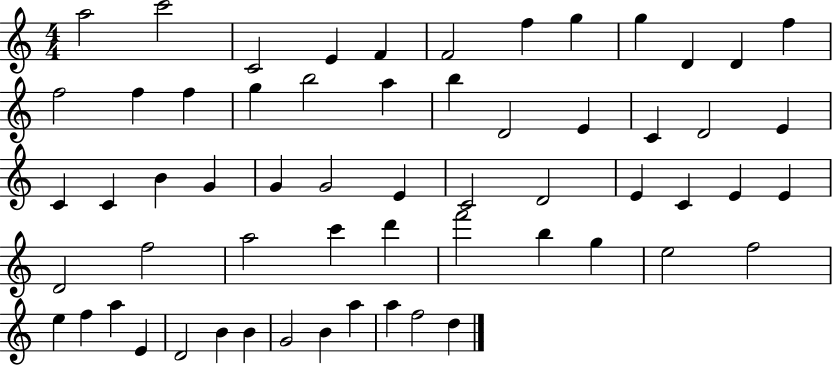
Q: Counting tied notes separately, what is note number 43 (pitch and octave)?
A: F6